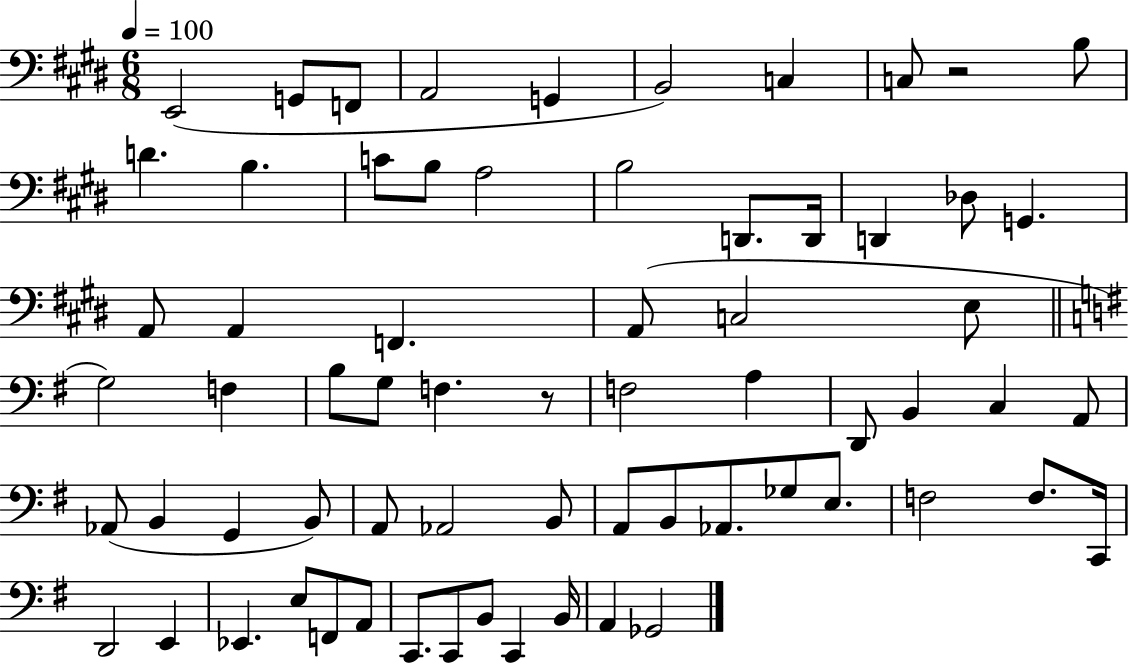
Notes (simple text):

E2/h G2/e F2/e A2/h G2/q B2/h C3/q C3/e R/h B3/e D4/q. B3/q. C4/e B3/e A3/h B3/h D2/e. D2/s D2/q Db3/e G2/q. A2/e A2/q F2/q. A2/e C3/h E3/e G3/h F3/q B3/e G3/e F3/q. R/e F3/h A3/q D2/e B2/q C3/q A2/e Ab2/e B2/q G2/q B2/e A2/e Ab2/h B2/e A2/e B2/e Ab2/e. Gb3/e E3/e. F3/h F3/e. C2/s D2/h E2/q Eb2/q. E3/e F2/e A2/e C2/e. C2/e B2/e C2/q B2/s A2/q Gb2/h